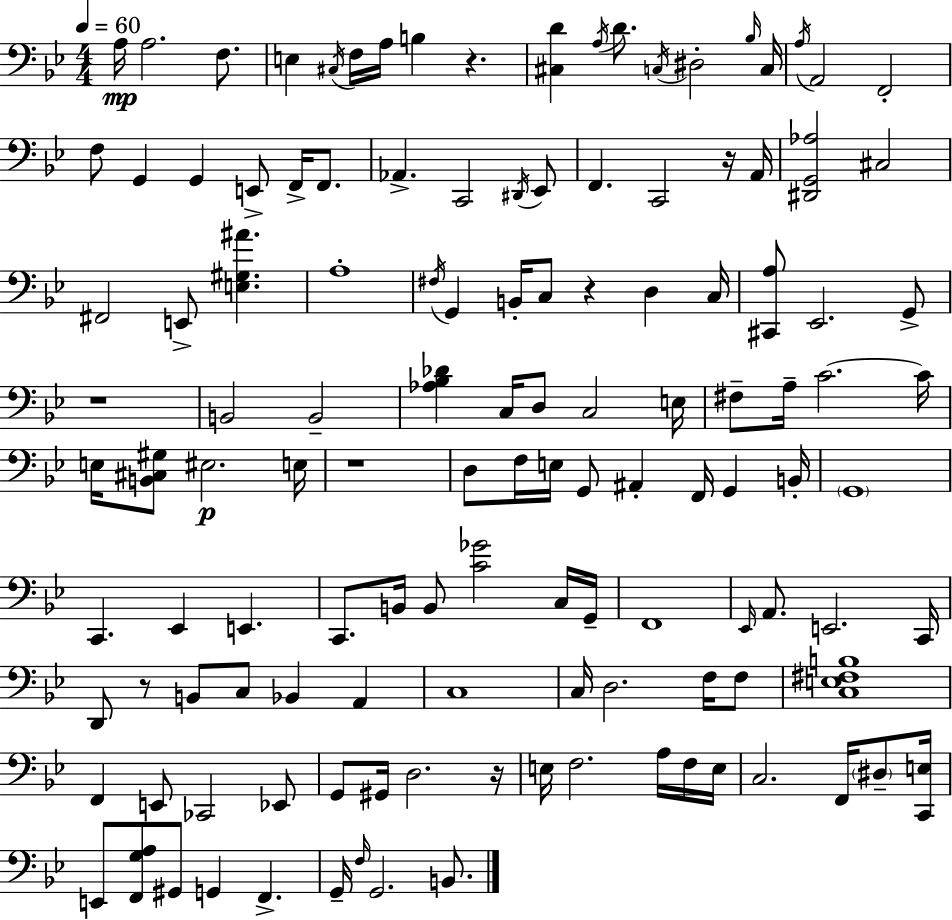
{
  \clef bass
  \numericTimeSignature
  \time 4/4
  \key g \minor
  \tempo 4 = 60
  a16\mp a2. f8. | e4 \acciaccatura { cis16 } f16 a16 b4 r4. | <cis d'>4 \acciaccatura { a16 } d'8. \acciaccatura { c16 } dis2-. \grace { bes16 } c16 | \acciaccatura { a16 } a,2 f,2-. | \break f8 g,4 g,4 e,8-> f,16-> f,8. | aes,4.-> c,2 \acciaccatura { dis,16 } ees,8 | f,4. c,2 r16 a,16 | <dis, g, aes>2 cis2 | \break fis,2 e,8-> <e gis ais'>4. | a1-. | \acciaccatura { fis16 } g,4 b,16-. c8 r4 d4 c16 | <cis, a>8 ees,2. g,8-> | \break r1 | b,2 b,2-- | <aes bes des'>4 c16 d8 c2 e16 | fis8-- a16-- c'2.~ c'16 | \break e16 <b, cis gis>8 eis2.\p e16 | r1 | d8 f16 e16 g,8 ais,4-. f,16 g,4 b,16-. | \parenthesize g,1 | \break c,4. ees,4 e,4. | c,8. b,16 b,8 <c' ges'>2 c16 g,16-- | f,1 | \grace { ees,16 } a,8. e,2. c,16 | \break d,8 r8 b,8 c8 bes,4 a,4 | c1 | c16 d2. f16 f8 | <c e fis b>1 | \break f,4 e,8 ces,2 ees,8 | g,8 gis,16 d2. r16 | e16 f2. a16 f16 e16 | c2. f,16 \parenthesize dis8-- <c, e>16 | \break e,8 <f, g a>8 gis,8 g,4 f,4.-> | g,16-- \grace { f16 } g,2. b,8. | \bar "|."
}